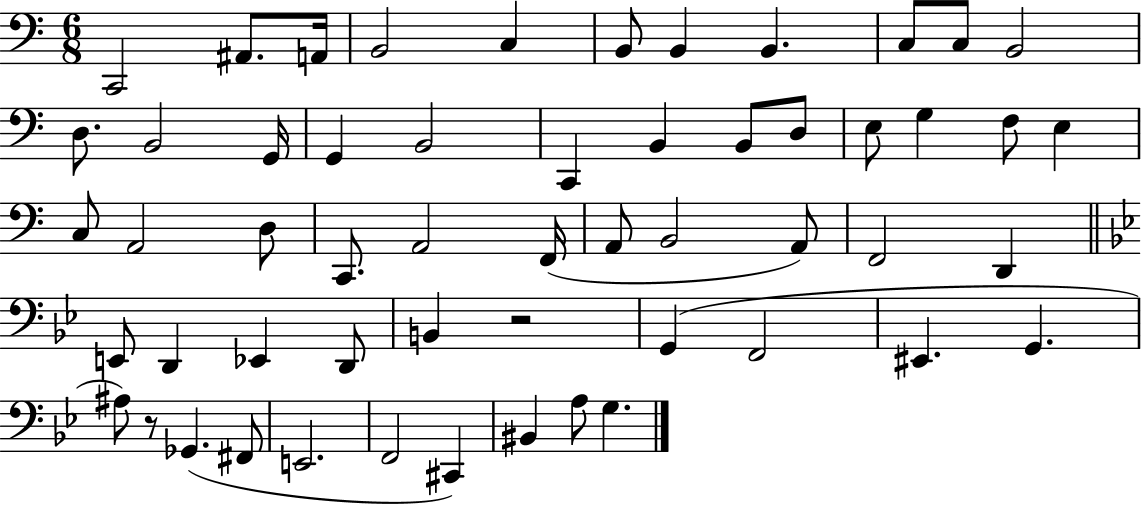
{
  \clef bass
  \numericTimeSignature
  \time 6/8
  \key c \major
  c,2 ais,8. a,16 | b,2 c4 | b,8 b,4 b,4. | c8 c8 b,2 | \break d8. b,2 g,16 | g,4 b,2 | c,4 b,4 b,8 d8 | e8 g4 f8 e4 | \break c8 a,2 d8 | c,8. a,2 f,16( | a,8 b,2 a,8) | f,2 d,4 | \break \bar "||" \break \key bes \major e,8 d,4 ees,4 d,8 | b,4 r2 | g,4( f,2 | eis,4. g,4. | \break ais8) r8 ges,4.( fis,8 | e,2. | f,2 cis,4) | bis,4 a8 g4. | \break \bar "|."
}